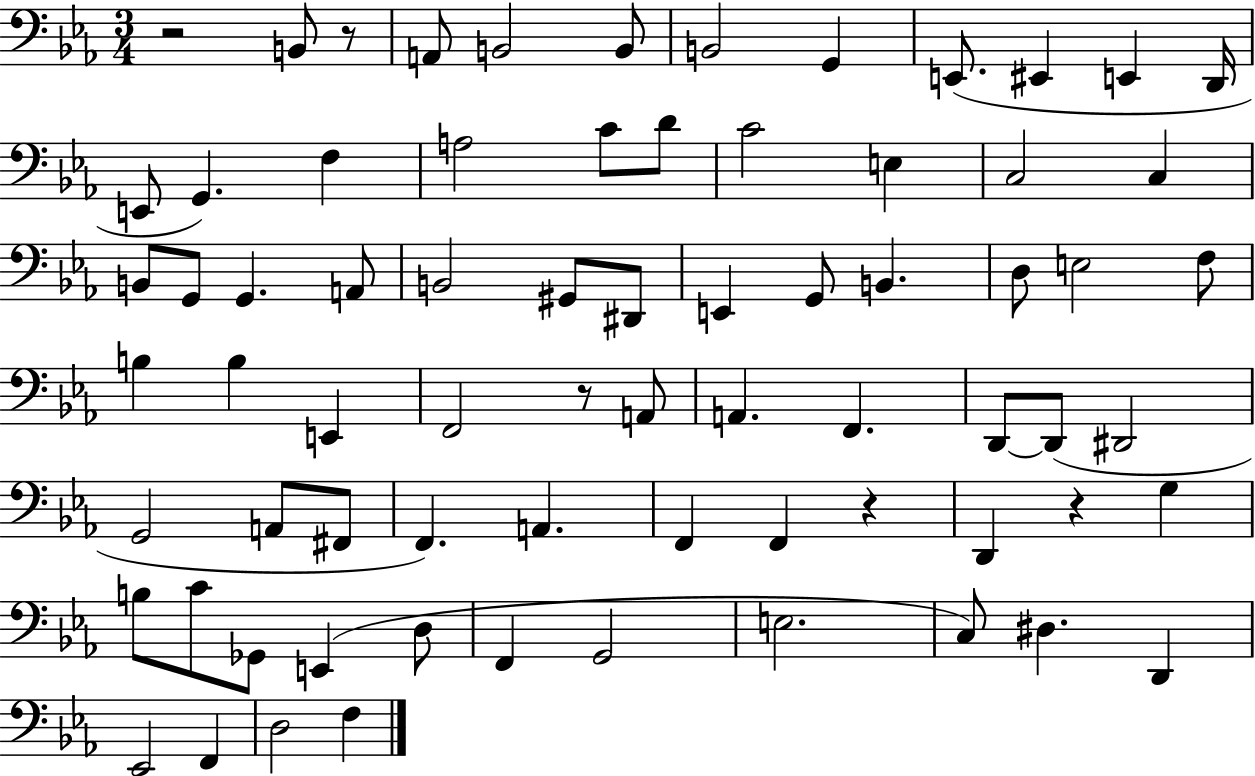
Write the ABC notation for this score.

X:1
T:
M:3/4
L:1/8
K:Eb clef=bass
z4 =B,, z | =A,, =B,,4 =B,, | =B,,4 G,,2 | (=E,,3/2 ^E,,2 =E,,2 D,,/2 |
=E,, G,,3) F,2 | =A,4 C D | C4 =E,2 | C,4 C,2 |
=B,, G,, G,,3 =A,, | =B,,4 ^G,, ^D,, | =E,,2 G,, =B,,3 | D, =E,4 F, |
=B,2 =B,2 =E,,2 | F,,4 z =A,, | =A,,3 F,,3 | D,,- (D,, ^D,,4 |
G,,4 =A,, ^F,, | F,,3) =A,,3 | F,,2 F,,2 z2 | D,,2 z2 G,2 |
=B, C _G,, (=E,,2 D, | F,,2 G,,4 | =E,6 | C,) ^D,3 =D,,2 |
E,,4 F,,2 | D,4 F,2 |]